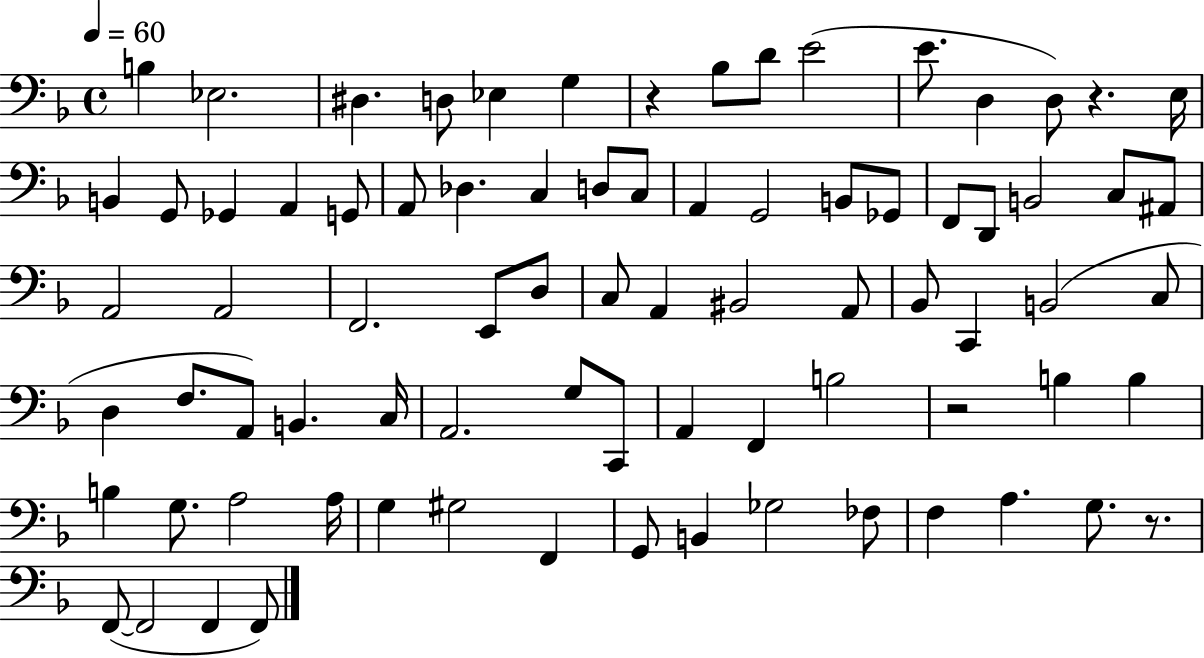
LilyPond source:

{
  \clef bass
  \time 4/4
  \defaultTimeSignature
  \key f \major
  \tempo 4 = 60
  b4 ees2. | dis4. d8 ees4 g4 | r4 bes8 d'8 e'2( | e'8. d4 d8) r4. e16 | \break b,4 g,8 ges,4 a,4 g,8 | a,8 des4. c4 d8 c8 | a,4 g,2 b,8 ges,8 | f,8 d,8 b,2 c8 ais,8 | \break a,2 a,2 | f,2. e,8 d8 | c8 a,4 bis,2 a,8 | bes,8 c,4 b,2( c8 | \break d4 f8. a,8) b,4. c16 | a,2. g8 c,8 | a,4 f,4 b2 | r2 b4 b4 | \break b4 g8. a2 a16 | g4 gis2 f,4 | g,8 b,4 ges2 fes8 | f4 a4. g8. r8. | \break f,8~( f,2 f,4 f,8) | \bar "|."
}